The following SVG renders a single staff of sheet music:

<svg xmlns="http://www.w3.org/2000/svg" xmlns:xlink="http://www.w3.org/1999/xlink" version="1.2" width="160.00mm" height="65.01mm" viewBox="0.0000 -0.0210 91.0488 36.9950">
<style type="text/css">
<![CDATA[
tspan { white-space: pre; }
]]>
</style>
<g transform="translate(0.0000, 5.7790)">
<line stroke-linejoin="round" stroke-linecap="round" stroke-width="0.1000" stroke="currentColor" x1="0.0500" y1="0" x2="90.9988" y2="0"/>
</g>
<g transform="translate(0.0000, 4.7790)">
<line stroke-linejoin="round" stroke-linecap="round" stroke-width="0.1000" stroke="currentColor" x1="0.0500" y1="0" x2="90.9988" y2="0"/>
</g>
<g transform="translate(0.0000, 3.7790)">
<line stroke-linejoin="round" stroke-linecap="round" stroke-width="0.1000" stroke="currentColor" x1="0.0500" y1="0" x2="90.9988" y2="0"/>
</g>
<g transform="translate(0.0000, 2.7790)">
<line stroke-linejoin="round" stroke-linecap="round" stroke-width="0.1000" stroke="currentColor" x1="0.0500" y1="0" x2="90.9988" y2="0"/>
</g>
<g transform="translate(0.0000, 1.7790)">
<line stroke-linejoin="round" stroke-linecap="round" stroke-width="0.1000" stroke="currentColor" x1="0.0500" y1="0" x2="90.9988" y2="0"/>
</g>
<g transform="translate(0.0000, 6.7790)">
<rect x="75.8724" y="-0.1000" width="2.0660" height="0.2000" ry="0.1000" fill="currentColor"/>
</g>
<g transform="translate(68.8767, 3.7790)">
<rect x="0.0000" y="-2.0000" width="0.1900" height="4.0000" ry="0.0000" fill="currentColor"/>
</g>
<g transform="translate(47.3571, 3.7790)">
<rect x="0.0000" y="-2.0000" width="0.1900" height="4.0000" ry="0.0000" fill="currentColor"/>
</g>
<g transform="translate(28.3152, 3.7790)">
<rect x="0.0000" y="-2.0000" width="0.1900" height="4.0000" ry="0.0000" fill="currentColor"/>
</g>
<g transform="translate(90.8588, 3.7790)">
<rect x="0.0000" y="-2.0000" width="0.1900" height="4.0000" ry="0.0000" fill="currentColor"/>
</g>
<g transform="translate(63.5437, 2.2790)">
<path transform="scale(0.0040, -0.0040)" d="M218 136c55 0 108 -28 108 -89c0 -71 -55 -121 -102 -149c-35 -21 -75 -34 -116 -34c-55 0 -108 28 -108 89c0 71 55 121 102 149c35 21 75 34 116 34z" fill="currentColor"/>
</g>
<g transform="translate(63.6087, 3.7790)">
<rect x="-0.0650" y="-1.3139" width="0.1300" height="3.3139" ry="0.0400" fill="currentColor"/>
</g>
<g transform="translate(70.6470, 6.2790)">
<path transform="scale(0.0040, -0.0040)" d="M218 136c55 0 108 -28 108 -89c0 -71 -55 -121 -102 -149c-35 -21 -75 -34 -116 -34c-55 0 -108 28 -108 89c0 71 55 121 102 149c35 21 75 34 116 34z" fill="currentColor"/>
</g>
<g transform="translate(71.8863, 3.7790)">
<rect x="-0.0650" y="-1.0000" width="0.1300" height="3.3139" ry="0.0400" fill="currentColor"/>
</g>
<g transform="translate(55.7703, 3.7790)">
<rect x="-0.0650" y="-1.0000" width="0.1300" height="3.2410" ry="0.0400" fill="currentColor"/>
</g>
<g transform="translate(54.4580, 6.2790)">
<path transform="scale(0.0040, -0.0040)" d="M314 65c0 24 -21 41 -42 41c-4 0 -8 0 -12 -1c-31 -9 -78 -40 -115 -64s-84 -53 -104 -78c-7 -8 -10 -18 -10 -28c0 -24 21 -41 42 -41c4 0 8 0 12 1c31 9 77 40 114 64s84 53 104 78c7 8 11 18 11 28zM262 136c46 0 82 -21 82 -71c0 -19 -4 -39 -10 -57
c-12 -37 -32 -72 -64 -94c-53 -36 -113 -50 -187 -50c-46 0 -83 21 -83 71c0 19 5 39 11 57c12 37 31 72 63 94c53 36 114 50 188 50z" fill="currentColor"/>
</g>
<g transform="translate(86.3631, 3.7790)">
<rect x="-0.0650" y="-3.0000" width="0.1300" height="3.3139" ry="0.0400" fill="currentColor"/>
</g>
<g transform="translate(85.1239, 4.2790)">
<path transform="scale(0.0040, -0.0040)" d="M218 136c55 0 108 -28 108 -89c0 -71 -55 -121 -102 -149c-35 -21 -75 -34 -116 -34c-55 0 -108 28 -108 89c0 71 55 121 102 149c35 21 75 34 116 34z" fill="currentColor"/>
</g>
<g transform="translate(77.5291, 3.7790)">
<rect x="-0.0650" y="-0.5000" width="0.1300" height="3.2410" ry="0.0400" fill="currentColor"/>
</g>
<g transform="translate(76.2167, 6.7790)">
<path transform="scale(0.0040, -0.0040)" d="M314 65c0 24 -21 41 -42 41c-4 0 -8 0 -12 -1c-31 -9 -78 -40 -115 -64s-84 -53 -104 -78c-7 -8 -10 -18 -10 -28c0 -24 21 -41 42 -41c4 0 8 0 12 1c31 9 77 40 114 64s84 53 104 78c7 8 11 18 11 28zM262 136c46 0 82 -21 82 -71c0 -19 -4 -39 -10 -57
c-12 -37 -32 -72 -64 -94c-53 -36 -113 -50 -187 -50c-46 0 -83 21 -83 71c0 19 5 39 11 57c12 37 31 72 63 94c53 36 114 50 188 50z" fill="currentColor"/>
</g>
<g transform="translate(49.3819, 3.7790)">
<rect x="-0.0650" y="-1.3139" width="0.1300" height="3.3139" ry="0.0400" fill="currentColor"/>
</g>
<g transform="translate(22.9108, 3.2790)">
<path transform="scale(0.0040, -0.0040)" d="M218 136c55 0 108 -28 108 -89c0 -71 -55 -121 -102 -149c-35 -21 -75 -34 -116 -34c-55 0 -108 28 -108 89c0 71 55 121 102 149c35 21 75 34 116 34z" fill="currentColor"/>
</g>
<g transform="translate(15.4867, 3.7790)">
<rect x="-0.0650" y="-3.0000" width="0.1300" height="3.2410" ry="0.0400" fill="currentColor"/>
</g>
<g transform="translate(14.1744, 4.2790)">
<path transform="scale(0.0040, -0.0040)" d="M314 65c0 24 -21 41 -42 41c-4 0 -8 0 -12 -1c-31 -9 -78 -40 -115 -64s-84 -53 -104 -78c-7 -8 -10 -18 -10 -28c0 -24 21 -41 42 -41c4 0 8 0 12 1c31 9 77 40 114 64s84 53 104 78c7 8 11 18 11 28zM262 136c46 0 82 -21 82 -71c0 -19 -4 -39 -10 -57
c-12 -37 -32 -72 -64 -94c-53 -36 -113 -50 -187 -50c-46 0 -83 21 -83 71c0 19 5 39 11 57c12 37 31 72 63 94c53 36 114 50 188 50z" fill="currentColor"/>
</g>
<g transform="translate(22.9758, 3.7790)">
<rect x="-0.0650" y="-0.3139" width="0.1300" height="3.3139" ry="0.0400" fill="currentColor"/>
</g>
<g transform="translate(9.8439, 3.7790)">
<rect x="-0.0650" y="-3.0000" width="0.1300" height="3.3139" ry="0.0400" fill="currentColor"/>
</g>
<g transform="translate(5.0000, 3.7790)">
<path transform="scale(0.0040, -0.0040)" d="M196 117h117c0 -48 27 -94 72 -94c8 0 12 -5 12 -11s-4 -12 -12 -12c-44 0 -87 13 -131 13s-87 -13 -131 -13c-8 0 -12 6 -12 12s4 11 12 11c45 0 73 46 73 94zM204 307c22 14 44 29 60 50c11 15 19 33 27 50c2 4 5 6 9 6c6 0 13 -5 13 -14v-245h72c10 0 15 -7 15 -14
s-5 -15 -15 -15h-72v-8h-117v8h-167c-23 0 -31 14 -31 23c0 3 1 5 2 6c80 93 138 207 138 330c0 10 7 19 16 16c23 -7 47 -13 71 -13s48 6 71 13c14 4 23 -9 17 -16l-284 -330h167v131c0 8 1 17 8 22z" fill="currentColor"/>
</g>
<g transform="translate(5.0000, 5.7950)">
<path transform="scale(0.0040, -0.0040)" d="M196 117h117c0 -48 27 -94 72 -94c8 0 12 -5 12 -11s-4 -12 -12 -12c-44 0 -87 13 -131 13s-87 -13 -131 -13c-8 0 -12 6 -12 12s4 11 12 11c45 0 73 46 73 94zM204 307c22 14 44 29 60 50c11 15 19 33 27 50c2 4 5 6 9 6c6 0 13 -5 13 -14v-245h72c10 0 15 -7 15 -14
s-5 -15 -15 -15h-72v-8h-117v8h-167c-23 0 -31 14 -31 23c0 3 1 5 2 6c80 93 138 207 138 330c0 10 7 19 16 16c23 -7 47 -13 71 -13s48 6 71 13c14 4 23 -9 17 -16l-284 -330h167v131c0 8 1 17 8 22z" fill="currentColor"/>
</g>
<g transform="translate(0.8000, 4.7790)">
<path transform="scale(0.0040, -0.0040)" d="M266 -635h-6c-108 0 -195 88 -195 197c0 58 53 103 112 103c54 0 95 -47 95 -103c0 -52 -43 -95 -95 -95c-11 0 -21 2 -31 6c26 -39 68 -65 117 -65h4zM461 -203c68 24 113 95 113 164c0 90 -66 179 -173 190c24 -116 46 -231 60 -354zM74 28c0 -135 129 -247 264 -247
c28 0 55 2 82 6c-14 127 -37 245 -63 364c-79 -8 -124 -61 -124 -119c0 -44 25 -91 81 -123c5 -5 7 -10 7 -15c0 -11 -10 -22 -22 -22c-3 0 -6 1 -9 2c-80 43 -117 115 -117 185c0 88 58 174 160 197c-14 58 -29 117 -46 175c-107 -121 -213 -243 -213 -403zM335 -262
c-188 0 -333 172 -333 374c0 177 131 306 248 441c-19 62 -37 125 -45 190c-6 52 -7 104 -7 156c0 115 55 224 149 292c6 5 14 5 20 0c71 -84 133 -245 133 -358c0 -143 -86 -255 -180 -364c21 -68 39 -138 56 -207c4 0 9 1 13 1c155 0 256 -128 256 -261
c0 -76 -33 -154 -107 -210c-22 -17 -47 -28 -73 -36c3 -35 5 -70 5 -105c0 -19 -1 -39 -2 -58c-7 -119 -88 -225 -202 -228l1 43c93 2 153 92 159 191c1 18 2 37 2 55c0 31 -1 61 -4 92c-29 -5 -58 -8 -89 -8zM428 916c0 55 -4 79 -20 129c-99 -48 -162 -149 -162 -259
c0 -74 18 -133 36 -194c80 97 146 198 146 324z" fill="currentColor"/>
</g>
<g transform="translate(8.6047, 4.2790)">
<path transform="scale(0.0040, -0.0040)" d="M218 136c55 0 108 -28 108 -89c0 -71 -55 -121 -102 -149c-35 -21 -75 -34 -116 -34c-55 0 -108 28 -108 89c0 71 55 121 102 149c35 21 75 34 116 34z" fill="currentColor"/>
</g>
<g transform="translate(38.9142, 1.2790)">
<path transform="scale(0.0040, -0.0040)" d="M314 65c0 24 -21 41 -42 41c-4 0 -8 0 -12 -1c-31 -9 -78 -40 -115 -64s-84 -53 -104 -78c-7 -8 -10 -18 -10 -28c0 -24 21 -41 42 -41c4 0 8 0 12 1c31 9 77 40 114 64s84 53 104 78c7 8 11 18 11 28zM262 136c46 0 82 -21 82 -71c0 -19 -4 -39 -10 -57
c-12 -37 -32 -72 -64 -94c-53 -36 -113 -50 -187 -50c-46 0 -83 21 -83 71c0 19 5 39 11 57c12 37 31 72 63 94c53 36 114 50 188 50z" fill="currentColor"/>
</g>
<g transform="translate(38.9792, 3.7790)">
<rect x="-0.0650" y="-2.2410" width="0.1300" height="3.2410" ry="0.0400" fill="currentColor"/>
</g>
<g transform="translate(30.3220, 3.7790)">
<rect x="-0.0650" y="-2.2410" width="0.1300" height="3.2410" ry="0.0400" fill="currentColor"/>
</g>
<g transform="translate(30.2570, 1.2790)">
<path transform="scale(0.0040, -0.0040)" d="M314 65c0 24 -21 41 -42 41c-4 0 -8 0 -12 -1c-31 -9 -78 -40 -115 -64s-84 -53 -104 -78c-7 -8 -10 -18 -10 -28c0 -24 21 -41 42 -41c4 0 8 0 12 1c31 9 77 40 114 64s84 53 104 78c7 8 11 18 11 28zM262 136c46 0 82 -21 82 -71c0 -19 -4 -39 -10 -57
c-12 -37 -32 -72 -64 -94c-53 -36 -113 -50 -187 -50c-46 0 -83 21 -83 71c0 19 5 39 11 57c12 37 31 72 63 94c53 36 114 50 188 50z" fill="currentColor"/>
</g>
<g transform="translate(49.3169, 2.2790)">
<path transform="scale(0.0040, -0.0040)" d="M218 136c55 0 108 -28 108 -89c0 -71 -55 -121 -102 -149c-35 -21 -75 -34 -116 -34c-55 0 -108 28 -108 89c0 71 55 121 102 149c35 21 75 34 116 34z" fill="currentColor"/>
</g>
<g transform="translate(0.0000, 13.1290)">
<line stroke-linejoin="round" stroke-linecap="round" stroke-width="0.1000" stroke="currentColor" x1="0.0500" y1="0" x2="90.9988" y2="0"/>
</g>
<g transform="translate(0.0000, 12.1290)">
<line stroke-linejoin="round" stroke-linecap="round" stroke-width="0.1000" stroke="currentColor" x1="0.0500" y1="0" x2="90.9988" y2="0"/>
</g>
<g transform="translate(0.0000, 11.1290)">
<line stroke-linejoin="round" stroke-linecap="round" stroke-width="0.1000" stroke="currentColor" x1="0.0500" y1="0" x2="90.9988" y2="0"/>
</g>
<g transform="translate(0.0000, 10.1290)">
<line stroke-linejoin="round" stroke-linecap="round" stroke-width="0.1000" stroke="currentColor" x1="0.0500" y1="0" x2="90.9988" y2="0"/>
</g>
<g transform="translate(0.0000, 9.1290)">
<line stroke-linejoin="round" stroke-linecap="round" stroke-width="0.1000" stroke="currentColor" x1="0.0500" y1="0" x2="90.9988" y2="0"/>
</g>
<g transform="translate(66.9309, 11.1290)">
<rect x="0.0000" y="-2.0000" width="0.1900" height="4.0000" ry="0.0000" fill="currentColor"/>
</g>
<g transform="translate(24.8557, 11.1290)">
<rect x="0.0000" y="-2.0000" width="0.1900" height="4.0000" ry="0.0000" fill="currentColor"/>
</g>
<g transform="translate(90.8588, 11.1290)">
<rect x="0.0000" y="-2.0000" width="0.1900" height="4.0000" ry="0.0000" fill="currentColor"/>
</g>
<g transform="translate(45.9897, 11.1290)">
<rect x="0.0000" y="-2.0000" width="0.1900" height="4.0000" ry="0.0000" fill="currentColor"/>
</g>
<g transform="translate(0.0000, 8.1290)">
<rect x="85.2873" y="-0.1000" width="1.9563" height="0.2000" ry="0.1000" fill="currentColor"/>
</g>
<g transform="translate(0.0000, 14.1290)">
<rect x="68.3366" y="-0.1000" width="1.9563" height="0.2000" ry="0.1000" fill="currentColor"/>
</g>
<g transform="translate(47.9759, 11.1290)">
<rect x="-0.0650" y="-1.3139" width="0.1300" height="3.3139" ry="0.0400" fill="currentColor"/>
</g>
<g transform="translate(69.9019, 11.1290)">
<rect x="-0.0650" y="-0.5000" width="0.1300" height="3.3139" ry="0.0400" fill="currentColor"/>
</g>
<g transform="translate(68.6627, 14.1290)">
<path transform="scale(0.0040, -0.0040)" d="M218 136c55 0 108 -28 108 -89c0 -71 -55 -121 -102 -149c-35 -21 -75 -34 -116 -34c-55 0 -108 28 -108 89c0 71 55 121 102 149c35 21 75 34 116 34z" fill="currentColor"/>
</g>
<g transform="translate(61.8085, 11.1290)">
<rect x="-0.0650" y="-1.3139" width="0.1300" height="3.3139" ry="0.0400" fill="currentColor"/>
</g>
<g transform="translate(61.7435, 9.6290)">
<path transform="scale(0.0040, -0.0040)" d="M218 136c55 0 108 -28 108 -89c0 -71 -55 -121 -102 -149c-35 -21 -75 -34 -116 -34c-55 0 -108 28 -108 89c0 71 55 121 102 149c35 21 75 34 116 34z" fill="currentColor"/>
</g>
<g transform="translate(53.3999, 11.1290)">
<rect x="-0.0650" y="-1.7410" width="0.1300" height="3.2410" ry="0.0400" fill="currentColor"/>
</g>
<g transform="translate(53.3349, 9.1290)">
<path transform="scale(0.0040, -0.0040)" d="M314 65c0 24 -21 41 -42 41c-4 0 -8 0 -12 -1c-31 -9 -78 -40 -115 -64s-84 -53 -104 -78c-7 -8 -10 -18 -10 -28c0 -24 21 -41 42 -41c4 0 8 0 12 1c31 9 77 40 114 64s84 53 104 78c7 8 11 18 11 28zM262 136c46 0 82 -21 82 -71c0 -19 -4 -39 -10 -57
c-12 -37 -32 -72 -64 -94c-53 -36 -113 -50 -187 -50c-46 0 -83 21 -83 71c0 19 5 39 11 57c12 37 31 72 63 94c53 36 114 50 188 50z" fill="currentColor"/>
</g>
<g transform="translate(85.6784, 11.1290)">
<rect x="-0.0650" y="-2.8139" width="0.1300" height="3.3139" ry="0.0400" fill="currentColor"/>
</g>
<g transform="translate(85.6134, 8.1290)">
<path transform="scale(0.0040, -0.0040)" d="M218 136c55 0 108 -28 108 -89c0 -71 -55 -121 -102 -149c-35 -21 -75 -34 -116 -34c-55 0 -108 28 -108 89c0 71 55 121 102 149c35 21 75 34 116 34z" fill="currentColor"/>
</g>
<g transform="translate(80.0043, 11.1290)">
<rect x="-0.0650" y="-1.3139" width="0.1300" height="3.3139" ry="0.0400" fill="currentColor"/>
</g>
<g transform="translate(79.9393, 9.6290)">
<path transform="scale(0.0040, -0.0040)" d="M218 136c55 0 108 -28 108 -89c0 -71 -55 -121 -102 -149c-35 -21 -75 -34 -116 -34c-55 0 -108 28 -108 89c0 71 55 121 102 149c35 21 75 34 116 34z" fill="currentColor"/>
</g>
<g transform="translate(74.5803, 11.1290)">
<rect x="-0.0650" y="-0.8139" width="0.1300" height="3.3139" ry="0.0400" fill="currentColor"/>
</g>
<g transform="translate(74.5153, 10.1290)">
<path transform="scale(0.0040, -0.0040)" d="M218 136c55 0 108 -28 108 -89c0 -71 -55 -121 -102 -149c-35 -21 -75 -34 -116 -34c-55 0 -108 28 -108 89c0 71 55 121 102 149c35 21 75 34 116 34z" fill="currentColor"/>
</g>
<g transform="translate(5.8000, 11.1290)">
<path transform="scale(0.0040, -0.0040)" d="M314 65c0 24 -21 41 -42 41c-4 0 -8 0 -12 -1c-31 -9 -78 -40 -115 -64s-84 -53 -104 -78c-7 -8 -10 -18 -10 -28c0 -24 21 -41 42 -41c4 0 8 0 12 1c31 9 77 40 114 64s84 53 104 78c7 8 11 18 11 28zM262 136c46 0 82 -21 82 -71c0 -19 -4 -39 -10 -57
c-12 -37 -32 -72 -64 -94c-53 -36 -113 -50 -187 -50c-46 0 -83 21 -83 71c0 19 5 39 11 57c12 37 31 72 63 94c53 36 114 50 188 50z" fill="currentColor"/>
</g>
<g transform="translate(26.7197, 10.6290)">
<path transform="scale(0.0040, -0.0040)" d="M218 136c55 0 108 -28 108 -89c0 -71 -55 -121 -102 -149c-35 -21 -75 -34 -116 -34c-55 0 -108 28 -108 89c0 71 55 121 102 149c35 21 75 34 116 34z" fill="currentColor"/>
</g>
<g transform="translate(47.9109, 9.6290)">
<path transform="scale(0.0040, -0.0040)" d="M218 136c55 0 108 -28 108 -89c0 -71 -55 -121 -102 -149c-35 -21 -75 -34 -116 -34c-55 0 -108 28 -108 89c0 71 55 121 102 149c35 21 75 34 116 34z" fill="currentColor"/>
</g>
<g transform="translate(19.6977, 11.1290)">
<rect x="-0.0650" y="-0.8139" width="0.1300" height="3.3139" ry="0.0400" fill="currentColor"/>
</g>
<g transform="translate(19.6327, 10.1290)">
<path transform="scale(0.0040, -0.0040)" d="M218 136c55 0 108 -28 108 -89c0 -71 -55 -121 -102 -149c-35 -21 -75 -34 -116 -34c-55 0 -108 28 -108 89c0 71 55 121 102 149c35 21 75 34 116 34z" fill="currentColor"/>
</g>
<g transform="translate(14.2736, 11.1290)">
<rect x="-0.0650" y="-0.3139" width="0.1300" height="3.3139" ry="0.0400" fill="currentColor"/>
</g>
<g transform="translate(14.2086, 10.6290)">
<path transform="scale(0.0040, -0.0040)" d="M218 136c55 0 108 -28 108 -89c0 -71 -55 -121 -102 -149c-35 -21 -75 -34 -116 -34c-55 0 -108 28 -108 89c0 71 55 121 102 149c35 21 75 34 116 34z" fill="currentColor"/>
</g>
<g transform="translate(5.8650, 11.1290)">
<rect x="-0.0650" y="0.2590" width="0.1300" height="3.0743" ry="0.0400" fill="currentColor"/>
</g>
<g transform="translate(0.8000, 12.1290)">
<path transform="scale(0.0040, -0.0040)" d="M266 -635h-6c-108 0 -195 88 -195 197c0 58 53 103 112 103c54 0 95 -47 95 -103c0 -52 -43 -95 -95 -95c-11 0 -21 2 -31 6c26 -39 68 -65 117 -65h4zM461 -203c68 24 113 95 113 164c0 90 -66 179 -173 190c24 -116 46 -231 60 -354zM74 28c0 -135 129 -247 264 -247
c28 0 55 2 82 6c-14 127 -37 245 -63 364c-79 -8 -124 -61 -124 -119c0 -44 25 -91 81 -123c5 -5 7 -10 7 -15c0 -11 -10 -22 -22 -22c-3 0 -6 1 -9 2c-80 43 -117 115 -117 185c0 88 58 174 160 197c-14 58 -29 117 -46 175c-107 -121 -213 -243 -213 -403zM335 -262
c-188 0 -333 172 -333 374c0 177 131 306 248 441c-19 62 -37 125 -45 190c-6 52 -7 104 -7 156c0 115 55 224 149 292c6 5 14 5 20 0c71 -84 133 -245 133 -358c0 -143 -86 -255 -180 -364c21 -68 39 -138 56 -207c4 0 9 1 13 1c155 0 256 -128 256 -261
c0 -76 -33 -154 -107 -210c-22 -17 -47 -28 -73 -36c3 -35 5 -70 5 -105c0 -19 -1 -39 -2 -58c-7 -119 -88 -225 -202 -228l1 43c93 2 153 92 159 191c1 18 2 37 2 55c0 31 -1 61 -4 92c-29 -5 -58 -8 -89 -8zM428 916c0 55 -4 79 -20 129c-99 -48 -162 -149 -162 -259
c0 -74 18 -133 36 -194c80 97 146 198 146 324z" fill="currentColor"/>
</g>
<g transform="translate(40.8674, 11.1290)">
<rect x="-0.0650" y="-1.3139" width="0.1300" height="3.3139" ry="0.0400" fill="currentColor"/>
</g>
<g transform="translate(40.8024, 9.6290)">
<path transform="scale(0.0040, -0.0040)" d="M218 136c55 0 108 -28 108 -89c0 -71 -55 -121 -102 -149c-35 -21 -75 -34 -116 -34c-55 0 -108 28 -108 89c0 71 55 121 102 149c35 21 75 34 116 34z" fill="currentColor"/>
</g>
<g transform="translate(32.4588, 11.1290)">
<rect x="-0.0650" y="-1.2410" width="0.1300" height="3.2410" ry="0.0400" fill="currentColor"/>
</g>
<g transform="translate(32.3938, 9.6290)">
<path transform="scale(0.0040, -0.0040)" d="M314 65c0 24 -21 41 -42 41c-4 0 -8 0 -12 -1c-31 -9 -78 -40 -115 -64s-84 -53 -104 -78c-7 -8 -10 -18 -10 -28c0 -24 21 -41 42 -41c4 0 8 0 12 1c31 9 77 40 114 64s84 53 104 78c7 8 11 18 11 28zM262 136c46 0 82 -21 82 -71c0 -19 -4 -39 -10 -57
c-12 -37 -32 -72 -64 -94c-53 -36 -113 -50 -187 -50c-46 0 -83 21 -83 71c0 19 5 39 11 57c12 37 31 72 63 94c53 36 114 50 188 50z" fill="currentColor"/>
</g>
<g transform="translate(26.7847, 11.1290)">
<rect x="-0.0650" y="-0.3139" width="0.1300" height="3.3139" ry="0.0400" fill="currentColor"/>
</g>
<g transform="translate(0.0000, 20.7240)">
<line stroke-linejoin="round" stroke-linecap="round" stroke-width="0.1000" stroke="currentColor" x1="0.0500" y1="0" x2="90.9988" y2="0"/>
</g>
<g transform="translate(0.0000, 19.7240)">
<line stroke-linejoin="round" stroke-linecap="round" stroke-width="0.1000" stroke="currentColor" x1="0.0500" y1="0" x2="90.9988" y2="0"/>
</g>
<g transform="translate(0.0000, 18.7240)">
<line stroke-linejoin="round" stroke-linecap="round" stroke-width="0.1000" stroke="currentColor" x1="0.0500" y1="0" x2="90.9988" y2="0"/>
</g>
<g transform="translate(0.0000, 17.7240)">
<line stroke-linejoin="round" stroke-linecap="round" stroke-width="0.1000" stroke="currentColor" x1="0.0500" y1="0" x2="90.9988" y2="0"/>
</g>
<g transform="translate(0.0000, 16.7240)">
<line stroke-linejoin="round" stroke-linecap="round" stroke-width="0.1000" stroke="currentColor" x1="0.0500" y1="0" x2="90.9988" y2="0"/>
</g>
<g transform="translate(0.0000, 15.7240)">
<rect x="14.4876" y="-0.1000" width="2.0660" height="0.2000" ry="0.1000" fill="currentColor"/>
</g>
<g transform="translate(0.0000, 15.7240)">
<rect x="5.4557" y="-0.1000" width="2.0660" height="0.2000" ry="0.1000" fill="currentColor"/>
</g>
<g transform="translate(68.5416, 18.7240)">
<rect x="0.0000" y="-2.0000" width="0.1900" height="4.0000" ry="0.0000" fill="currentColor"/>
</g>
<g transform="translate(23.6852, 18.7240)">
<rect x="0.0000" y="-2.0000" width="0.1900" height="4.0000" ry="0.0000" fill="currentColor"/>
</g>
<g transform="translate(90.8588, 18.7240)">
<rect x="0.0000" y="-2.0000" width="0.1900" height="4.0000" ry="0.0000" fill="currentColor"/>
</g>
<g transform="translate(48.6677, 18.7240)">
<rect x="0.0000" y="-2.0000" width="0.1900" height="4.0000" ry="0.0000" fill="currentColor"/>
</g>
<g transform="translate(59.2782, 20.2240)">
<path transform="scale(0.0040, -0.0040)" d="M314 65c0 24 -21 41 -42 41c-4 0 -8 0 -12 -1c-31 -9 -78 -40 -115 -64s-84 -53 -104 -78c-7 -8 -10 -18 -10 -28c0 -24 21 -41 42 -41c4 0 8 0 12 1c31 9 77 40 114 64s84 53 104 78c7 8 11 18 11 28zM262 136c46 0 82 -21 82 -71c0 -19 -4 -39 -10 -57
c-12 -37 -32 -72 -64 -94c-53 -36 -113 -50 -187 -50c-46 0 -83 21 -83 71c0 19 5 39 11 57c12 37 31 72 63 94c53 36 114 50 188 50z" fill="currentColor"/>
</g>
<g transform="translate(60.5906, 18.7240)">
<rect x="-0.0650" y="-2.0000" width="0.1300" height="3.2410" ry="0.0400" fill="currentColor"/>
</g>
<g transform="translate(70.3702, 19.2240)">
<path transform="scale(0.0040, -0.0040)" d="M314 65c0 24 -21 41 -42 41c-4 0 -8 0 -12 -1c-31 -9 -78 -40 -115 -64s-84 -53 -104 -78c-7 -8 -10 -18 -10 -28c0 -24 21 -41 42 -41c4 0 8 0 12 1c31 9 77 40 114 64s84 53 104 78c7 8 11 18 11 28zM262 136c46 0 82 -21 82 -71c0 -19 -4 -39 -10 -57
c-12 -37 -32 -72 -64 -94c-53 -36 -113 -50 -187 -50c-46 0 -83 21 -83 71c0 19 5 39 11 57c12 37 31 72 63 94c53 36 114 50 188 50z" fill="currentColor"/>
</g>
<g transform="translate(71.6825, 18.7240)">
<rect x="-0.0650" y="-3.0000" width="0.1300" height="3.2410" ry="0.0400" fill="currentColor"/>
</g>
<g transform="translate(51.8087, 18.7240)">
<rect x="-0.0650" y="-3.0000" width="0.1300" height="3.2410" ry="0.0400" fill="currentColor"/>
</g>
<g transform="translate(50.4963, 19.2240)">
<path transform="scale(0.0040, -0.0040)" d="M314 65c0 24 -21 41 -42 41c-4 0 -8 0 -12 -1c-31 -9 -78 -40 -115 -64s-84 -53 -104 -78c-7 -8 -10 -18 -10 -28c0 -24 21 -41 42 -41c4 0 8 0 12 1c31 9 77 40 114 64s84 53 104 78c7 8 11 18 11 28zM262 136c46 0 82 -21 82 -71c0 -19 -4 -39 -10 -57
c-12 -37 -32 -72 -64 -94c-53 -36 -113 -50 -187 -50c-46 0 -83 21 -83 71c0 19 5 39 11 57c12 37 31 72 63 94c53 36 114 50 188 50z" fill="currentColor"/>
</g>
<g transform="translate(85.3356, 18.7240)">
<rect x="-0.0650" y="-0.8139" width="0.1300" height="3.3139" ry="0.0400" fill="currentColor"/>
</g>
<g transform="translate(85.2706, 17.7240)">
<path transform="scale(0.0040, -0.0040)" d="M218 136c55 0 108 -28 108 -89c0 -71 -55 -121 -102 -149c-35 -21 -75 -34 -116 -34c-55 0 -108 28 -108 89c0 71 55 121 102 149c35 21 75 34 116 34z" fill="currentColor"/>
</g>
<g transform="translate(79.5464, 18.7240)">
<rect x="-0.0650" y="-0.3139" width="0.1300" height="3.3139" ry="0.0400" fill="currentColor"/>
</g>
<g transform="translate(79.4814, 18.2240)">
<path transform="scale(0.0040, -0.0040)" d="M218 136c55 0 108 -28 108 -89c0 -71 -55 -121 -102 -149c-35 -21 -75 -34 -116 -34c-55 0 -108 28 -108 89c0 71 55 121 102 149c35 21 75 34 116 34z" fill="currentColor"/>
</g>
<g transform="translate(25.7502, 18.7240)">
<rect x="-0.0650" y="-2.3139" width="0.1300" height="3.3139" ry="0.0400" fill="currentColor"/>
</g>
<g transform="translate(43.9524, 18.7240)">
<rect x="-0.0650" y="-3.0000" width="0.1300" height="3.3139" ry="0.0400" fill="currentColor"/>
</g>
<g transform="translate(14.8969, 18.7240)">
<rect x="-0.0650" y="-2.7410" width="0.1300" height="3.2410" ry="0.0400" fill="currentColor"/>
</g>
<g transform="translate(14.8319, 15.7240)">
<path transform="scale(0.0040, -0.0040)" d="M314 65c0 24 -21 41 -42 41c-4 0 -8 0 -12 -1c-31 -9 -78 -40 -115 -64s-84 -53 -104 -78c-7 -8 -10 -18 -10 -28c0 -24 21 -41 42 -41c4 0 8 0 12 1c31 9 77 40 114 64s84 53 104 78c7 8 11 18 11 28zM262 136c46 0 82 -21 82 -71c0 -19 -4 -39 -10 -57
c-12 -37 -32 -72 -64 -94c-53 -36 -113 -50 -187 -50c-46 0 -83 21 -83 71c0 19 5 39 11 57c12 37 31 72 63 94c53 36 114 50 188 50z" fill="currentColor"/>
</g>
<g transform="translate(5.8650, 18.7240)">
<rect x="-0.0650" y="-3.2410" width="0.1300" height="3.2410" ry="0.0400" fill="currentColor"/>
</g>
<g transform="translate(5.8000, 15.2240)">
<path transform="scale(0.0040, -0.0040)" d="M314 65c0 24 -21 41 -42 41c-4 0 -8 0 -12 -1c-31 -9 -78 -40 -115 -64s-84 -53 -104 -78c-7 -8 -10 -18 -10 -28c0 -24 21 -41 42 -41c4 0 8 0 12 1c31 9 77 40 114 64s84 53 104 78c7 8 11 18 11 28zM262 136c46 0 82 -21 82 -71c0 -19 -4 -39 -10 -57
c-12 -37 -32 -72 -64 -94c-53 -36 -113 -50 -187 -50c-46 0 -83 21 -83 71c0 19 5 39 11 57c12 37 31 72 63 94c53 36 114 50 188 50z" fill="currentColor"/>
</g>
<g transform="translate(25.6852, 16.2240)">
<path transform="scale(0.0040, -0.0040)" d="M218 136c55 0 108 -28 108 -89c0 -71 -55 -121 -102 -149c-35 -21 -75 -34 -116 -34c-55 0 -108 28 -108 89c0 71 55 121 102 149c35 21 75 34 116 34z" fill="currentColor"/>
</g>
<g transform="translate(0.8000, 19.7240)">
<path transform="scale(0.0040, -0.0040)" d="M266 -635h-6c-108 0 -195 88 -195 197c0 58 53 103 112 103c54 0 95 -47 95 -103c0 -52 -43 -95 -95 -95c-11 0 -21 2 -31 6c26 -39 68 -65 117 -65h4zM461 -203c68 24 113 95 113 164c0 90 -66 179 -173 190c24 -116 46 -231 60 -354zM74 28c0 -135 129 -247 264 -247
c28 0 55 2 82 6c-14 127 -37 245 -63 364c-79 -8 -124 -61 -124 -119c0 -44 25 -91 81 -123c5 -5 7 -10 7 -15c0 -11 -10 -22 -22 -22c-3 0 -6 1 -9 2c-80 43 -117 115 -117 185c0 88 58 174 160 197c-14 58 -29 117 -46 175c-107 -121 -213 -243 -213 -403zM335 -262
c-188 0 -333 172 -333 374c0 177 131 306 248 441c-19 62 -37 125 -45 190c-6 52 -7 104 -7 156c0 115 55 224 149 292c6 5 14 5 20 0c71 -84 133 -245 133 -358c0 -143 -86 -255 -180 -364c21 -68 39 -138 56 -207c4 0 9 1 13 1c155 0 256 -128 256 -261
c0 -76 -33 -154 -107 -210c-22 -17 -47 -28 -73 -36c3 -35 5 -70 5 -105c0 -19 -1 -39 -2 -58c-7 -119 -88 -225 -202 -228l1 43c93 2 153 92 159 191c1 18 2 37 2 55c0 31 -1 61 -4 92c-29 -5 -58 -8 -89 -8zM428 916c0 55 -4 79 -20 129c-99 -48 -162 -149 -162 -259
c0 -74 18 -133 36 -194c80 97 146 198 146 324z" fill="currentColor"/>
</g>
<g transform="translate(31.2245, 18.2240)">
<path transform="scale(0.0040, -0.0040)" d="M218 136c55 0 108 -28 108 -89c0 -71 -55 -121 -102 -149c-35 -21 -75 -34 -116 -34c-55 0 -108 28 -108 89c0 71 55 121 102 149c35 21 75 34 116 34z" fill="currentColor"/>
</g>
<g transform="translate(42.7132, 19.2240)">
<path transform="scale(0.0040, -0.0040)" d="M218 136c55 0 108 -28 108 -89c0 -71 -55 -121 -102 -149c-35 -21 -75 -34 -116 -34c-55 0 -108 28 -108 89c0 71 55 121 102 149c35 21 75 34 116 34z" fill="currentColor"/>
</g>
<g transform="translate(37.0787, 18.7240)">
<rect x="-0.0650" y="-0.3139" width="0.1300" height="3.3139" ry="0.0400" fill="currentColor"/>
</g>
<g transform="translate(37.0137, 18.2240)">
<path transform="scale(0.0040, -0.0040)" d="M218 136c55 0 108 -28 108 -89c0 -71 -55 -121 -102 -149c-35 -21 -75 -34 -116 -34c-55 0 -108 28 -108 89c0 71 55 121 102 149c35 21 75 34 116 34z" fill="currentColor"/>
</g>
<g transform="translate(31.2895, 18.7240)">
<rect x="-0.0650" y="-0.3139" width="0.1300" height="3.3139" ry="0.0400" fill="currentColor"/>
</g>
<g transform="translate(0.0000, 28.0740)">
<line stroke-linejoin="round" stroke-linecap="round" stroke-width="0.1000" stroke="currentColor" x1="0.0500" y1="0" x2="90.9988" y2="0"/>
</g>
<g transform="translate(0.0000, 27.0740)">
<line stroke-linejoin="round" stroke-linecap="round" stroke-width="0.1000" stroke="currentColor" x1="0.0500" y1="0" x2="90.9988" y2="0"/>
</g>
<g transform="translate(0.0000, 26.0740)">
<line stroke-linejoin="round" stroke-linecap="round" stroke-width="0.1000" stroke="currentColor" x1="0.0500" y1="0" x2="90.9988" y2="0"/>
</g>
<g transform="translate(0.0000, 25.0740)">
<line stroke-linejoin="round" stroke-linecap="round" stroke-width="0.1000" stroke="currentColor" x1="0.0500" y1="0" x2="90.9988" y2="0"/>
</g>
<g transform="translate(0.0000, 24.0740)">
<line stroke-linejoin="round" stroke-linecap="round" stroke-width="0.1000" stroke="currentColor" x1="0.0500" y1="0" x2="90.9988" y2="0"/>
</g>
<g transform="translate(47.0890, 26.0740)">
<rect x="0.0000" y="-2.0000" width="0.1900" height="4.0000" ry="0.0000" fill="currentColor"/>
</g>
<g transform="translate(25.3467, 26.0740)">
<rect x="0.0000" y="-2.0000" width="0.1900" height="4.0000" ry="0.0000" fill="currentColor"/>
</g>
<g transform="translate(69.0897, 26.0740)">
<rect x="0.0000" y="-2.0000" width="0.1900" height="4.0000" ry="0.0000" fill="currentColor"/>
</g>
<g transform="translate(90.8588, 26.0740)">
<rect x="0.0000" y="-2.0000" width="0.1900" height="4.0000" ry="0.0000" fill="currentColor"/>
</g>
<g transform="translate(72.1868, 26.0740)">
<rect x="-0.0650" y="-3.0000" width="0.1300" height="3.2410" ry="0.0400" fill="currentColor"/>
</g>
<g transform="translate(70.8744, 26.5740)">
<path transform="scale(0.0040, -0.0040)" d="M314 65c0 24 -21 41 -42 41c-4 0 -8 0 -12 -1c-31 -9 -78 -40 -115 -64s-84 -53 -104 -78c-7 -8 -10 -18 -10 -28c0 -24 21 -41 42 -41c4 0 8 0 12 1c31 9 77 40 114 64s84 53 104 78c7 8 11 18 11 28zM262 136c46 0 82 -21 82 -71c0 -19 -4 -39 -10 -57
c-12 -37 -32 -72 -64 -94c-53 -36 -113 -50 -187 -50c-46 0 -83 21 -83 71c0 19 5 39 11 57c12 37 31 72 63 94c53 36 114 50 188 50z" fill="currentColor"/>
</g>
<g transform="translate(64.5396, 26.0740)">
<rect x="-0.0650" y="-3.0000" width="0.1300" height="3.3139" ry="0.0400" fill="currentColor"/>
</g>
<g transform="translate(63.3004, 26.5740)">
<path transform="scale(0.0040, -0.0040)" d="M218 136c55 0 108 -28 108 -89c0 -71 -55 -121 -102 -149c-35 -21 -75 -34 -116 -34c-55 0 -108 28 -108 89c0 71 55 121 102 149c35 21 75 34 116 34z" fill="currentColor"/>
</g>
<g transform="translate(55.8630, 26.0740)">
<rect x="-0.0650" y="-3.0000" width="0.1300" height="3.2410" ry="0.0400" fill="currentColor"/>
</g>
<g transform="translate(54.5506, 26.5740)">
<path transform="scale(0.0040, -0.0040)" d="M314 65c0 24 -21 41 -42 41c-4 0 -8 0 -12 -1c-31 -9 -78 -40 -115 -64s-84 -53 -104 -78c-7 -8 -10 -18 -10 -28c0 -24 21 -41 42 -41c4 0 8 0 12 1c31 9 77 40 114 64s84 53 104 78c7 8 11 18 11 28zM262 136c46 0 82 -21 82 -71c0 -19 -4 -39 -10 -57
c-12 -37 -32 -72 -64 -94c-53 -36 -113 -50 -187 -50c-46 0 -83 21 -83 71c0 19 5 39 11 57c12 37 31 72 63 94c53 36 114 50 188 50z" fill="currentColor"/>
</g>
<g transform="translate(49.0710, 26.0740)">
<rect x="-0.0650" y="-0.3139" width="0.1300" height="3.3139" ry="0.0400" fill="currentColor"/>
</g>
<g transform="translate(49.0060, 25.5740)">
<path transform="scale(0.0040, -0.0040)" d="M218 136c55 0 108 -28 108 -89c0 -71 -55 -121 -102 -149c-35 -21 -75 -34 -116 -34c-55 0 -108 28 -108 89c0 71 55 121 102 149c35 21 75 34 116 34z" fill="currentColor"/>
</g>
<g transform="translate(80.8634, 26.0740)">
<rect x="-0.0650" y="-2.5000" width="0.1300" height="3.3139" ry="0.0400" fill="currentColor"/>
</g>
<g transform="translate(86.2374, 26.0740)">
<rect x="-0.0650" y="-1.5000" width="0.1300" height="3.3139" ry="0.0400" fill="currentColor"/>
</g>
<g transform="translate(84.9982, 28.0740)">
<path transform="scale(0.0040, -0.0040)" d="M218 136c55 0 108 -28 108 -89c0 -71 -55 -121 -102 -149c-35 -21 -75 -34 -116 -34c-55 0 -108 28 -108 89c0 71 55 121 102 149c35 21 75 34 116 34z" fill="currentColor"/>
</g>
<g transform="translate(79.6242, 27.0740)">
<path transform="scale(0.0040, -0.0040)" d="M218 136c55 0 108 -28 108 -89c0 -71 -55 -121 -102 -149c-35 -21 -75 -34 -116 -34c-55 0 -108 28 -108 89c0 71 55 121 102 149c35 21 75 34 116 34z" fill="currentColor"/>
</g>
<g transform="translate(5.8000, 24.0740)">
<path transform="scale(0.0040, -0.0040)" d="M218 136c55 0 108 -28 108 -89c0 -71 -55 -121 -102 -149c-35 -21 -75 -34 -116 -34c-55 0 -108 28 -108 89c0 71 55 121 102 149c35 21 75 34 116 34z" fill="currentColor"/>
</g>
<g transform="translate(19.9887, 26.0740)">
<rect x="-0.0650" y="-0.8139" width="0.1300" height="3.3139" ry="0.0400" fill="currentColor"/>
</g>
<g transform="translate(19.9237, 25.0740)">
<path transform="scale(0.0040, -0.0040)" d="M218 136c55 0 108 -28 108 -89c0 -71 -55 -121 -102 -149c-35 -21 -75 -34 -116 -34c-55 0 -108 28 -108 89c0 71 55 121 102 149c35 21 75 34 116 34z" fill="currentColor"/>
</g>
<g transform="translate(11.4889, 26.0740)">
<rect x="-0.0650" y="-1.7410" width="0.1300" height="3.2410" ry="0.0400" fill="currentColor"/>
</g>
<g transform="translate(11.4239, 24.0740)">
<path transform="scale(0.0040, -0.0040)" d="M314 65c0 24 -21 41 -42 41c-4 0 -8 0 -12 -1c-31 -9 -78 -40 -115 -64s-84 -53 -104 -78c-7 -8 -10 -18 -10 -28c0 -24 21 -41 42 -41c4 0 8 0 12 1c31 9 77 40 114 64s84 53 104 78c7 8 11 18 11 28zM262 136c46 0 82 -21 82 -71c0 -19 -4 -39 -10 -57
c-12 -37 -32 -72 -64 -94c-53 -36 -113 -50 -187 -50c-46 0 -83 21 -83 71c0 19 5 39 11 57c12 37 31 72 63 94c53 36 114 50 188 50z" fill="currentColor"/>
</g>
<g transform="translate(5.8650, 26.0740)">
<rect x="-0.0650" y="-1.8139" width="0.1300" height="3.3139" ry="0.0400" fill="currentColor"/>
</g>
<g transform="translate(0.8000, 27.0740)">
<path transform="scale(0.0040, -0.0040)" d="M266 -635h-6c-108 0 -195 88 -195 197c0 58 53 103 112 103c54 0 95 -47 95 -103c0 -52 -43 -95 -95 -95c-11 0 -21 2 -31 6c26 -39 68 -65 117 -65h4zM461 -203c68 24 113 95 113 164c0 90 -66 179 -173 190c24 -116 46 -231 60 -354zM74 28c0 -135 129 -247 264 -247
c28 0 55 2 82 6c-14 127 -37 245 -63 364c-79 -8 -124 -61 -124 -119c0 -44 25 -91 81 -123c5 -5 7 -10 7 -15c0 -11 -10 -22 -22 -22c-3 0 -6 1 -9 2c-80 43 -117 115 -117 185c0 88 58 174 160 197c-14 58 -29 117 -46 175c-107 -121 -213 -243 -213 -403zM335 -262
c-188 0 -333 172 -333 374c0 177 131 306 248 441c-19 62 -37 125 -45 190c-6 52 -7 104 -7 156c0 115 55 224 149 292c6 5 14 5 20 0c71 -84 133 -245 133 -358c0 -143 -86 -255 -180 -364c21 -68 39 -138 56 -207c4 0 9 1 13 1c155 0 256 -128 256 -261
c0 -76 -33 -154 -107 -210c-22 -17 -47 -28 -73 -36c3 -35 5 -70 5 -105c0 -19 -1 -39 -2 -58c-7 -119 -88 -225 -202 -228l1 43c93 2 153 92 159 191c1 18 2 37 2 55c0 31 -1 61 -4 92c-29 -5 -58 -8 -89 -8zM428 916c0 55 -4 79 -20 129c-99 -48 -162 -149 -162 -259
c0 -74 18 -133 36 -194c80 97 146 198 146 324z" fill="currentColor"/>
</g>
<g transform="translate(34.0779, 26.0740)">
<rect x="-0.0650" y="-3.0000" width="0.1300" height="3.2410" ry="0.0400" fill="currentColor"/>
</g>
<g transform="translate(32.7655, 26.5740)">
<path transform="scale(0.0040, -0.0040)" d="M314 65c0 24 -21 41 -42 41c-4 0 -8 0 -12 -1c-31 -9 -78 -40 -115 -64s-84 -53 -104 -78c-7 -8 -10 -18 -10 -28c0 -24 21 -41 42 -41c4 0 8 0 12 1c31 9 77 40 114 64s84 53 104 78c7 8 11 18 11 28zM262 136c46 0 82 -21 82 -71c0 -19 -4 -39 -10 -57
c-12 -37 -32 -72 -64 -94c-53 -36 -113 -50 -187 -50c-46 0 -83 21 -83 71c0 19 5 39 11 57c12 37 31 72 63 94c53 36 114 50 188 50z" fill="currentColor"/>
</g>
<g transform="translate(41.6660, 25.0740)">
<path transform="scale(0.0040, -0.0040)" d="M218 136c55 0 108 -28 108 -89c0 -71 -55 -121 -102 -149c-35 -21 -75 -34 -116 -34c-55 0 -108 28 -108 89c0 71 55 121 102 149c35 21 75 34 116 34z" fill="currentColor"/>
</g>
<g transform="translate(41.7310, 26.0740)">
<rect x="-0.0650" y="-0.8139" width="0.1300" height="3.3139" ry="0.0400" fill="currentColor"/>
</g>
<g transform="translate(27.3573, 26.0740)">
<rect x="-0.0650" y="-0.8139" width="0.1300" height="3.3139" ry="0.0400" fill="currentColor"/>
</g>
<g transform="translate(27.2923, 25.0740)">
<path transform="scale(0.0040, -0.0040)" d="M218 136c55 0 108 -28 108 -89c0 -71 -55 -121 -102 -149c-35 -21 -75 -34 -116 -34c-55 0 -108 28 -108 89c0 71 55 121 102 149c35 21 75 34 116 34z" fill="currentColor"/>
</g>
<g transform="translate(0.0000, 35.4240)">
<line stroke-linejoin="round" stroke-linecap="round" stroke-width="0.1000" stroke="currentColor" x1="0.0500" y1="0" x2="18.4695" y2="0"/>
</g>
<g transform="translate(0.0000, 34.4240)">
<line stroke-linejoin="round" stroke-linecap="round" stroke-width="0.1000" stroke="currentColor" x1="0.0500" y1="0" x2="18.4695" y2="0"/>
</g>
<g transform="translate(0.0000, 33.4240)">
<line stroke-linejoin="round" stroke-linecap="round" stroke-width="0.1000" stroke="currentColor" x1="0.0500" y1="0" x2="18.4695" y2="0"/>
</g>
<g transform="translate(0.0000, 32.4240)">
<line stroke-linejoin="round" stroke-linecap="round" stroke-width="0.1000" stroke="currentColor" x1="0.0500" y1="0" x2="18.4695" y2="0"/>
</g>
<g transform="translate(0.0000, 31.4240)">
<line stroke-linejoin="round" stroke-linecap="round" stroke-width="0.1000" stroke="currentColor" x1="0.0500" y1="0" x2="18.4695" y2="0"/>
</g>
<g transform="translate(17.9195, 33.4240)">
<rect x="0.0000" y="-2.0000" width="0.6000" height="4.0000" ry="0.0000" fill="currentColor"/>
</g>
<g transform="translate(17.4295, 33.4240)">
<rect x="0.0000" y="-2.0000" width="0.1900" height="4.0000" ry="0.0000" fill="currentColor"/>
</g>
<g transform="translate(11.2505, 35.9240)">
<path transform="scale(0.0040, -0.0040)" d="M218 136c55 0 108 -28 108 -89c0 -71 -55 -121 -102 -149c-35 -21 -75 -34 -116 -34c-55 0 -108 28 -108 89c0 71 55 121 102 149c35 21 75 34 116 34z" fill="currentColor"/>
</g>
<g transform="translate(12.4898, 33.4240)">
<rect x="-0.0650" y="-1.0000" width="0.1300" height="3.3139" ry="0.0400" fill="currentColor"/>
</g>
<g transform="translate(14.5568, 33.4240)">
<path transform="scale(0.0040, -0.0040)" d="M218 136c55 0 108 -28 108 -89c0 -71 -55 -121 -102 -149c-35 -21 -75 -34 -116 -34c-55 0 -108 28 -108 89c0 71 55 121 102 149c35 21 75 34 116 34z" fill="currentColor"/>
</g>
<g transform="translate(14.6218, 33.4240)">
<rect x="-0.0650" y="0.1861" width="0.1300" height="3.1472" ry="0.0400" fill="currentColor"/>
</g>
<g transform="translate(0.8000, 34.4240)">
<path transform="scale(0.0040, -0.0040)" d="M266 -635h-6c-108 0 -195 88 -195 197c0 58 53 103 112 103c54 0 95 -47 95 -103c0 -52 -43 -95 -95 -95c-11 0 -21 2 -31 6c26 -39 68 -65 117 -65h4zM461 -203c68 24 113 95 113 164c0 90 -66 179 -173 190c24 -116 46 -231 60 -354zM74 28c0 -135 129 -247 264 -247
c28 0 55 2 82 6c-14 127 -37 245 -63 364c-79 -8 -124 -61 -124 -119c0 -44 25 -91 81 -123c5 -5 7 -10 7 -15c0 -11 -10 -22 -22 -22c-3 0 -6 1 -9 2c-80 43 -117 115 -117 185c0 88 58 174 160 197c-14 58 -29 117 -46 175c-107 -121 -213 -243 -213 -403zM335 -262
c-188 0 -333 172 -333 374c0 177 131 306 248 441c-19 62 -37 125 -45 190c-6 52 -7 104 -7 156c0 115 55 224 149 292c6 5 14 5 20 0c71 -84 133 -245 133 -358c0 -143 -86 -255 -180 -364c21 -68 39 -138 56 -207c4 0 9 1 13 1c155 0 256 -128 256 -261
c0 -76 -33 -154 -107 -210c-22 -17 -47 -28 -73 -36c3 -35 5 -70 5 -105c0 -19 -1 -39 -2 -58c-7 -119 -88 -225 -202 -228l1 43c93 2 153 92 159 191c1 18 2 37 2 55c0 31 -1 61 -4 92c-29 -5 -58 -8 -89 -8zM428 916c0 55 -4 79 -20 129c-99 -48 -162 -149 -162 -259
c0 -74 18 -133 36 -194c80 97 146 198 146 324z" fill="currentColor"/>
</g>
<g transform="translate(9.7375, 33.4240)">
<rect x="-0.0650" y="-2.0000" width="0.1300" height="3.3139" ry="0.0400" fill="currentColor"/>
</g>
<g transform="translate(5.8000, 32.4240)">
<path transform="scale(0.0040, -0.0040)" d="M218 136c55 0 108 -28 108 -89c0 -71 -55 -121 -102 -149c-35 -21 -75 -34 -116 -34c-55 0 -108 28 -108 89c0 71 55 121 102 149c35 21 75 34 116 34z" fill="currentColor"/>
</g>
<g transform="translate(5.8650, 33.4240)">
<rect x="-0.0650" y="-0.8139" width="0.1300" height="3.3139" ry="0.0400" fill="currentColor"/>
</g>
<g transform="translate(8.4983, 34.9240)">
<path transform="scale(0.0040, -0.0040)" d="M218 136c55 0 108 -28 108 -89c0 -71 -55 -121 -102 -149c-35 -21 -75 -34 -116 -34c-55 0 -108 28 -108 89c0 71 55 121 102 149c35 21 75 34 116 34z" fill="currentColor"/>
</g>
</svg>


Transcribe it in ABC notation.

X:1
T:
M:4/4
L:1/8
K:C
A2 A4 c2 | g4 g4 | e2 D4 e2 | D2 C4 A2 |
B4 c2 d2 | c2 e4 e2 | e2 f4 e2 | C2 d2 e2 a2 |
b4 a4 | g2 c2 c2 A2 | A4 F4 | A4 c2 d2 |
f2 f4 d2 | d2 A4 d2 | c2 A4 A2 | A4 G2 E2 |
d2 F2 D2 B2 |]